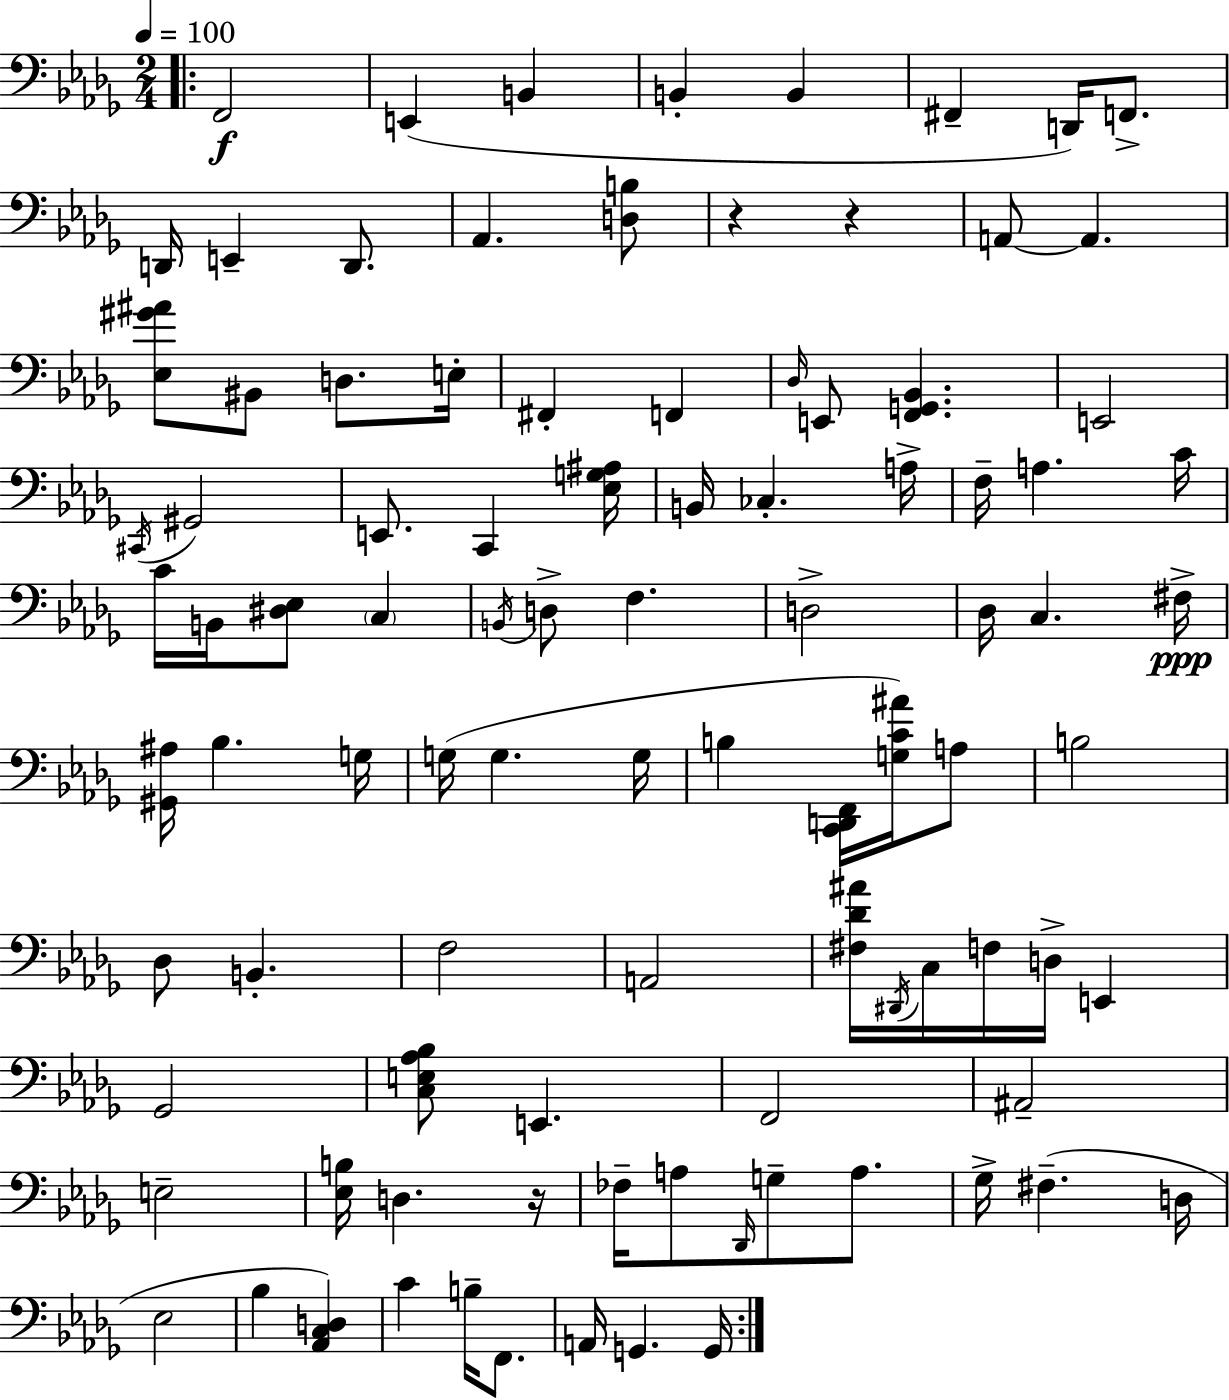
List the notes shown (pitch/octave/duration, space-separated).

F2/h E2/q B2/q B2/q B2/q F#2/q D2/s F2/e. D2/s E2/q D2/e. Ab2/q. [D3,B3]/e R/q R/q A2/e A2/q. [Eb3,G#4,A#4]/e B#2/e D3/e. E3/s F#2/q F2/q {Db3/s} E2/e [F2,G2,Bb2]/q. E2/h {C#2/s} G#2/h E2/e. C2/q [Eb3,G3,A#3]/s B2/s Cb3/q. A3/s F3/s A3/q. C4/s C4/s B2/s [D#3,Eb3]/e C3/q {B2/s} D3/e F3/q. D3/h Db3/s C3/q. F#3/s [G#2,A#3]/s Bb3/q. G3/s G3/s G3/q. G3/s B3/q [C2,D2,F2]/s [G3,C4,A#4]/s A3/e B3/h Db3/e B2/q. F3/h A2/h [F#3,Db4,A#4]/s {D#2/s} C3/s F3/s D3/s E2/q Gb2/h [C3,E3,Ab3,Bb3]/e E2/q. F2/h A#2/h E3/h [Eb3,B3]/s D3/q. R/s Fb3/s A3/e {Db2/s} G3/e A3/e. Gb3/s F#3/q. D3/s Eb3/h Bb3/q [Ab2,C3,D3]/q C4/q B3/s F2/e. A2/s G2/q. G2/s